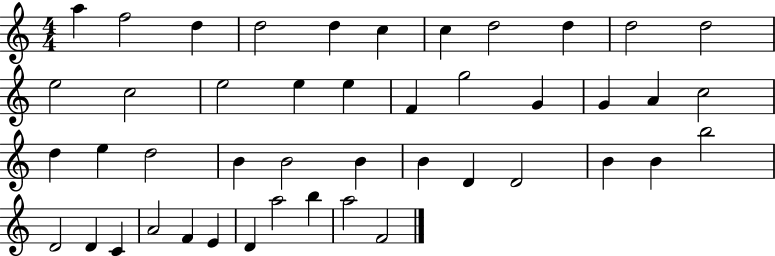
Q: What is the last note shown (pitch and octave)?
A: F4